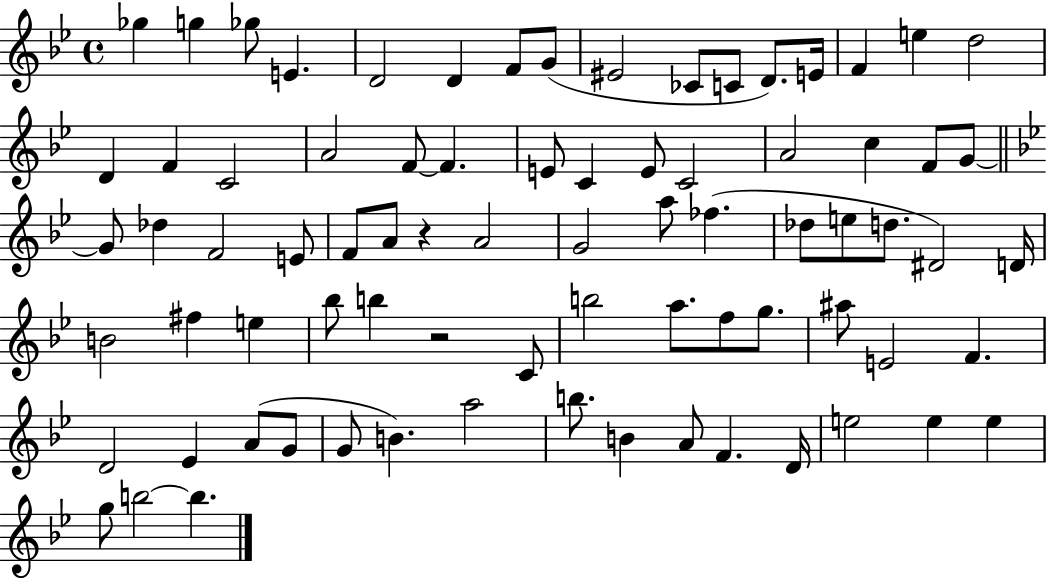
{
  \clef treble
  \time 4/4
  \defaultTimeSignature
  \key bes \major
  ges''4 g''4 ges''8 e'4. | d'2 d'4 f'8 g'8( | eis'2 ces'8 c'8 d'8.) e'16 | f'4 e''4 d''2 | \break d'4 f'4 c'2 | a'2 f'8~ f'4. | e'8 c'4 e'8 c'2 | a'2 c''4 f'8 g'8~ | \break \bar "||" \break \key bes \major g'8 des''4 f'2 e'8 | f'8 a'8 r4 a'2 | g'2 a''8 fes''4.( | des''8 e''8 d''8. dis'2) d'16 | \break b'2 fis''4 e''4 | bes''8 b''4 r2 c'8 | b''2 a''8. f''8 g''8. | ais''8 e'2 f'4. | \break d'2 ees'4 a'8( g'8 | g'8 b'4.) a''2 | b''8. b'4 a'8 f'4. d'16 | e''2 e''4 e''4 | \break g''8 b''2~ b''4. | \bar "|."
}